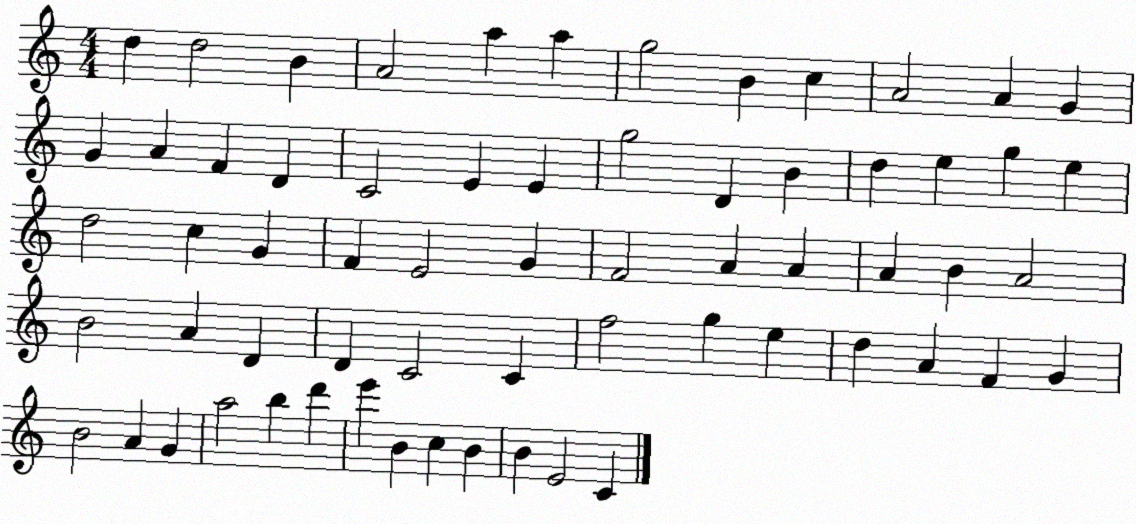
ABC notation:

X:1
T:
M:4/4
L:1/8
K:C
d2 d4 B2 | A4 a2 a2 | g4 B2 c2 | A4 A2 G2 |
G2 A2 F2 D2 | C4 E2 E2 | g4 D2 B2 | d2 e2 g2 e2 |
d4 c2 G2 | F2 E4 G2 | F4 A2 A2 | A2 B2 A4 |
B4 A2 D2 | D2 C4 C2 | f4 g2 e2 | d2 A2 F2 G2 |
B4 A2 G2 | a4 b2 d'2 | e'2 B2 c2 B2 | B2 E4 C2 |]